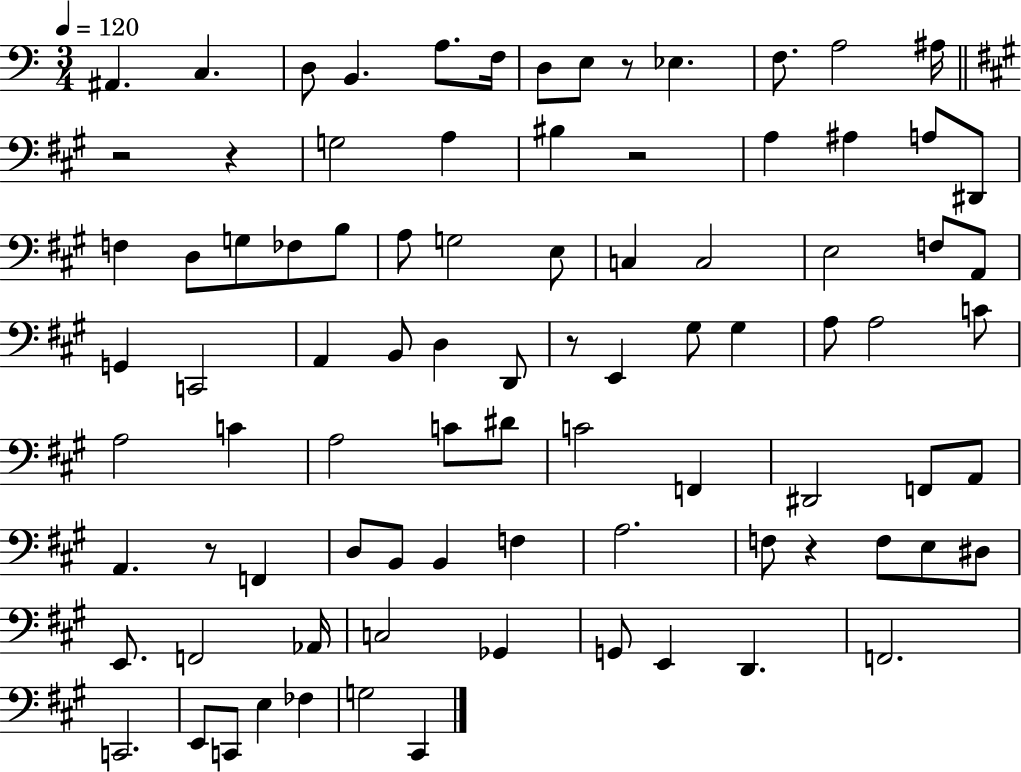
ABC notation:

X:1
T:
M:3/4
L:1/8
Q:1/4=120
K:C clef=bass
^A,,3 C,3 | D, B,,3 A,3/2 F,/2 | D, E, z _E,3 | F,3/2 A,4 ^A,/2 ||
K:A clef=bass
z4 z2 | =G,4 A,2 | ^B,2 z4 | A,2 ^A,2 =A, ^D,, |
=F,2 D, =G, _F, B, | A, =G,4 E, | =C,2 =C,4 | E,4 =F, A,, |
=G,,2 =C,,4 | A,,2 B,, D,2 D,, | z E,,2 G, G,2 | A, A,4 =C |
A,4 =C2 | A,4 =C ^D | =C4 =F,,2 | ^D,,4 =F,, A,, |
A,,3 z =F,,2 | D, B,, B,,2 =F,2 | A,6 | =F, z2 =F, E, ^D, |
E,,3/2 =F,,4 _A,,/2 | =C,4 _G,,2 | =G,, E,,2 D,,3 | =F,,6 |
=C,,6 | E,, =C,, E,2 _F,2 | =G,4 C,,2 |]